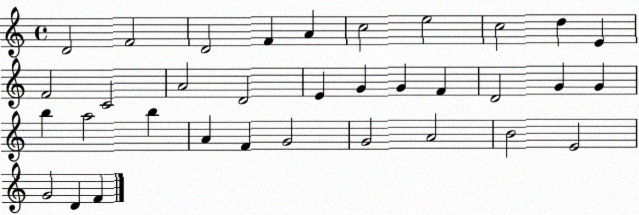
X:1
T:
M:C
L:1/8
K:C
D4 F4 | D4 F2 A2 | c4 e4 | c4 d2 E2 |
F4 C4 | A4 D4 | E2 G2 G2 F2 | D4 G2 G2 |
b2 a4 b2 | A2 F2 G4 | G4 A4 | B4 E4 |
G4 D2 F2 |]